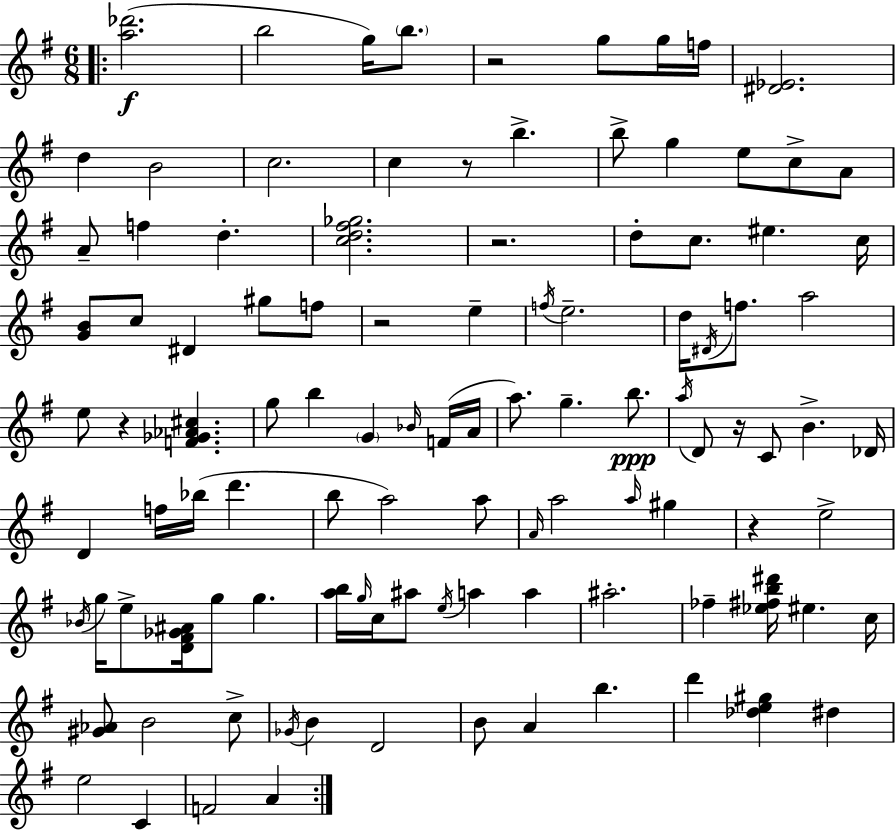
[A5,Db6]/h. B5/h G5/s B5/e. R/h G5/e G5/s F5/s [D#4,Eb4]/h. D5/q B4/h C5/h. C5/q R/e B5/q. B5/e G5/q E5/e C5/e A4/e A4/e F5/q D5/q. [C5,D5,F#5,Gb5]/h. R/h. D5/e C5/e. E#5/q. C5/s [G4,B4]/e C5/e D#4/q G#5/e F5/e R/h E5/q {F5/s} E5/h. D5/s {D#4/s} F5/e. A5/h E5/e R/q [F4,Gb4,Ab4,C#5]/q. G5/e B5/q G4/q {Bb4/s} F4/s A4/s A5/e. G5/q. B5/e. {A5/s} D4/e R/s C4/e B4/q. Db4/s D4/q F5/s Bb5/s D6/q. B5/e A5/h A5/e {A4/s} A5/h {A5/s} G#5/q R/q E5/h {Bb4/s} G5/s E5/e [D4,F#4,Gb4,A#4]/s G5/e G5/q. [A5,B5]/s {G5/s} C5/s A#5/e {E5/s} A5/q A5/q A#5/h. Fb5/q [Eb5,F#5,B5,D#6]/s E#5/q. C5/s [G#4,Ab4]/e B4/h C5/e {Gb4/s} B4/q D4/h B4/e A4/q B5/q. D6/q [Db5,E5,G#5]/q D#5/q E5/h C4/q F4/h A4/q